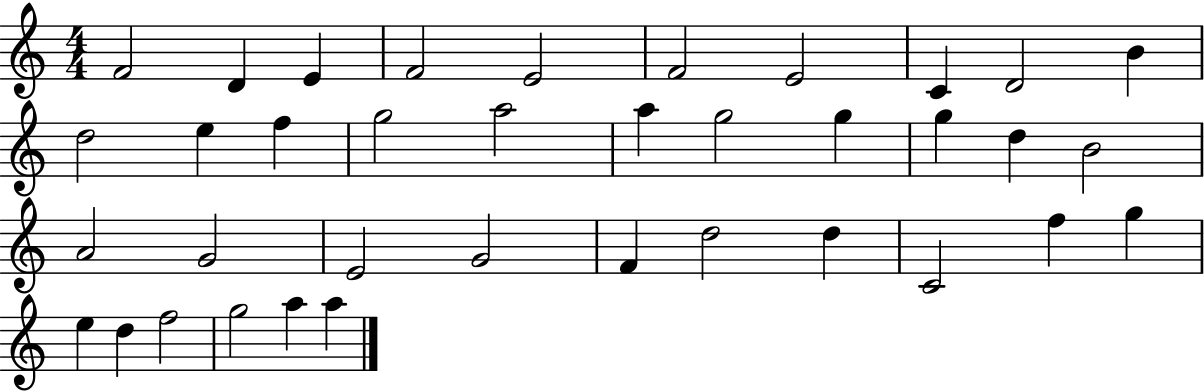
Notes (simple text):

F4/h D4/q E4/q F4/h E4/h F4/h E4/h C4/q D4/h B4/q D5/h E5/q F5/q G5/h A5/h A5/q G5/h G5/q G5/q D5/q B4/h A4/h G4/h E4/h G4/h F4/q D5/h D5/q C4/h F5/q G5/q E5/q D5/q F5/h G5/h A5/q A5/q